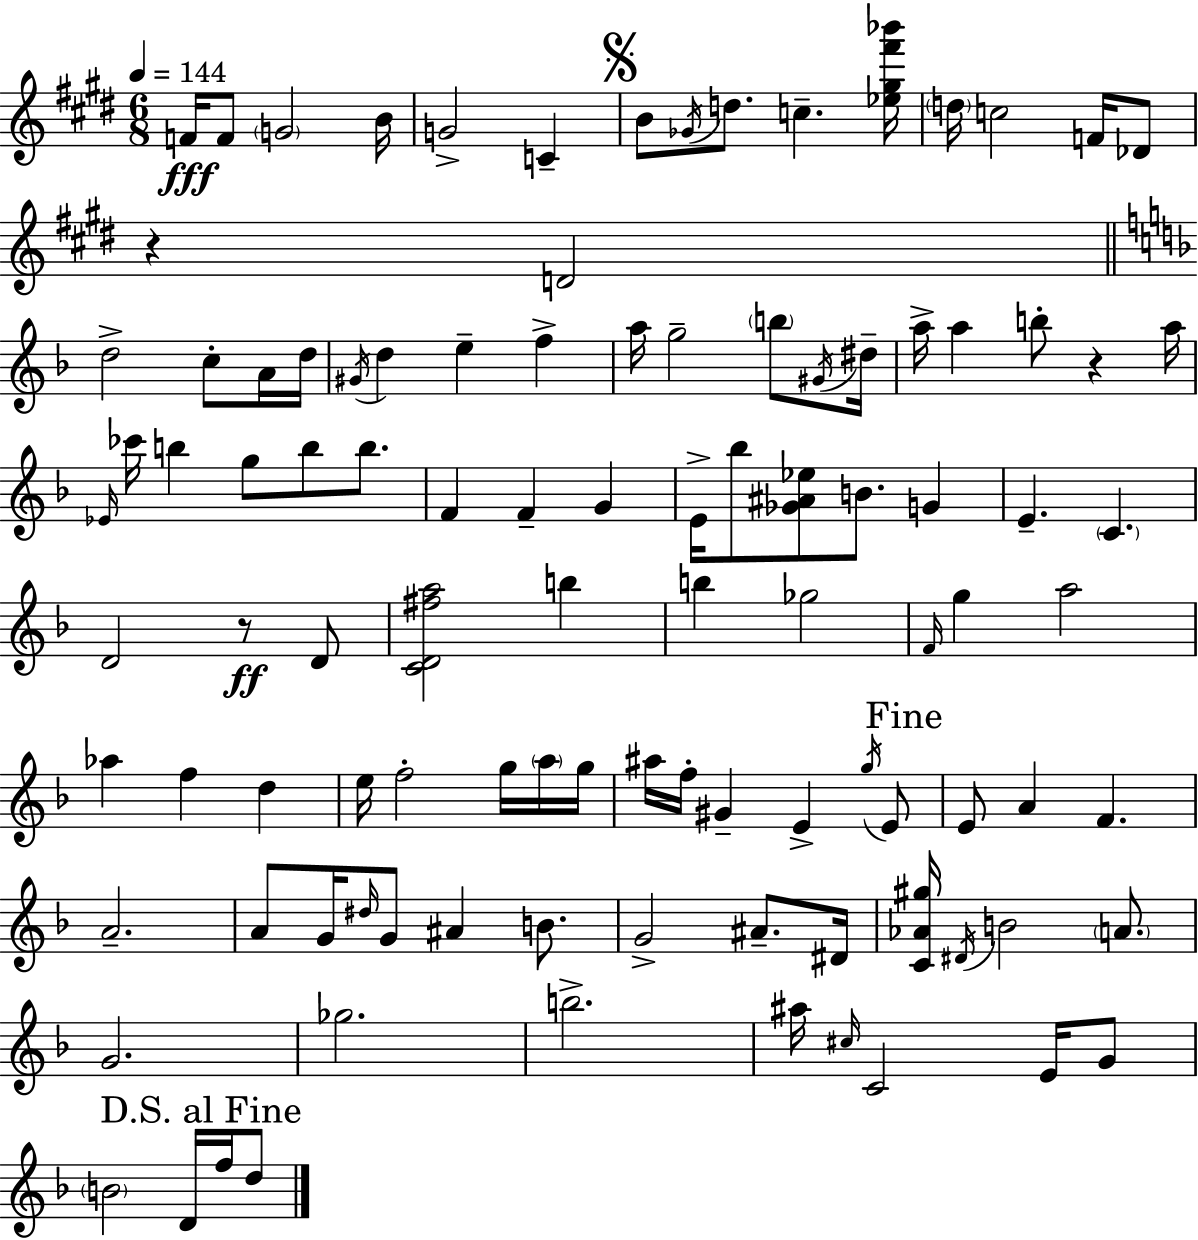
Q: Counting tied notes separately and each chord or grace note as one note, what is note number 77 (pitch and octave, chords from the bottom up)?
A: A4